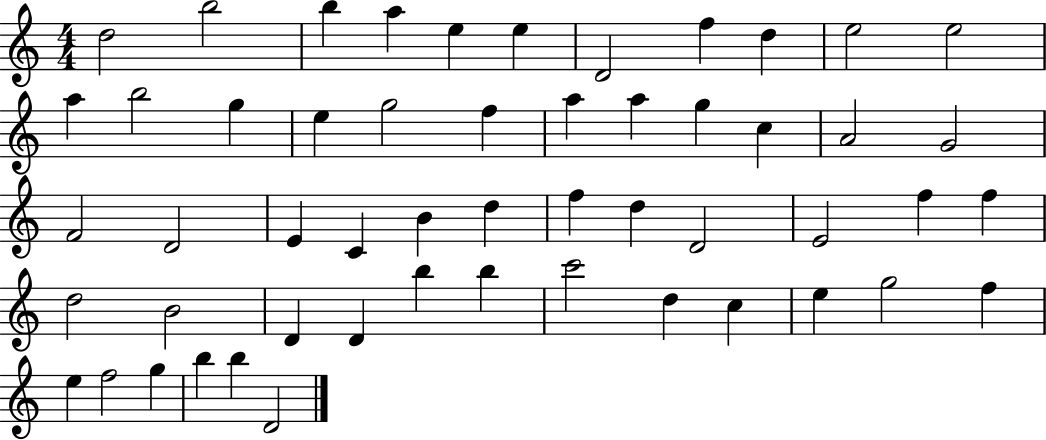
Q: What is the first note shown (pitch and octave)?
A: D5